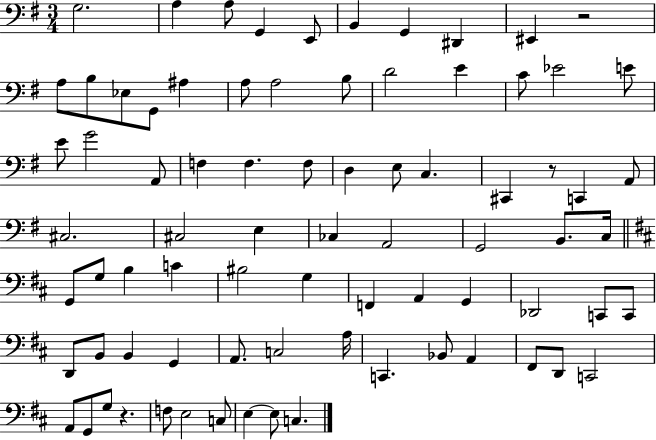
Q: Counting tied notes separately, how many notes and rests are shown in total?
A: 79